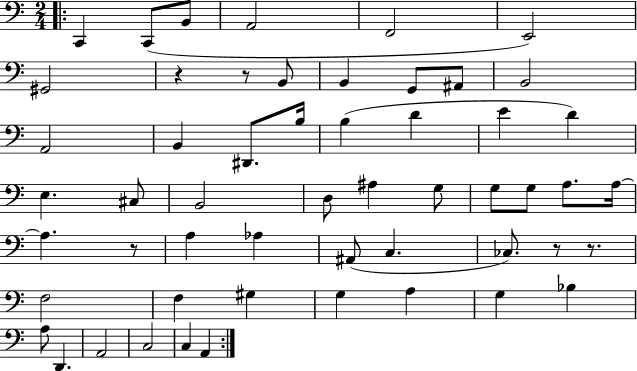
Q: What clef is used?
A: bass